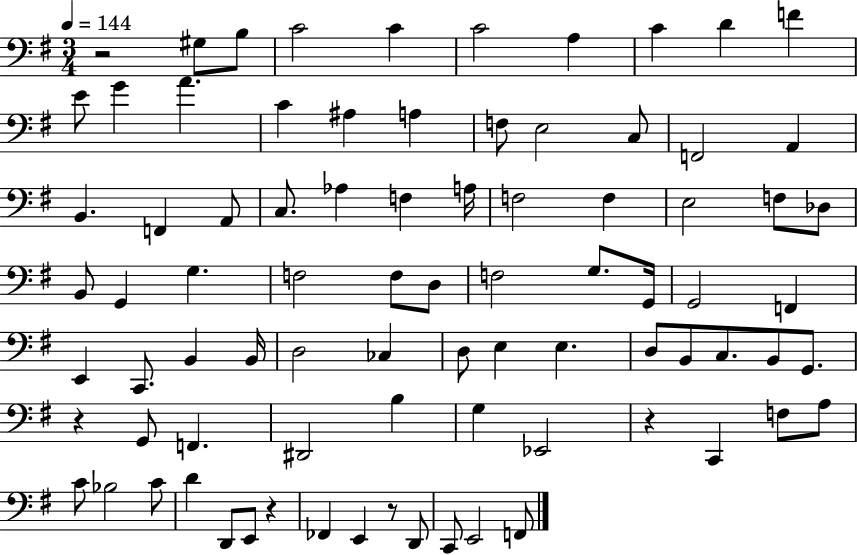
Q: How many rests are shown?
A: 5